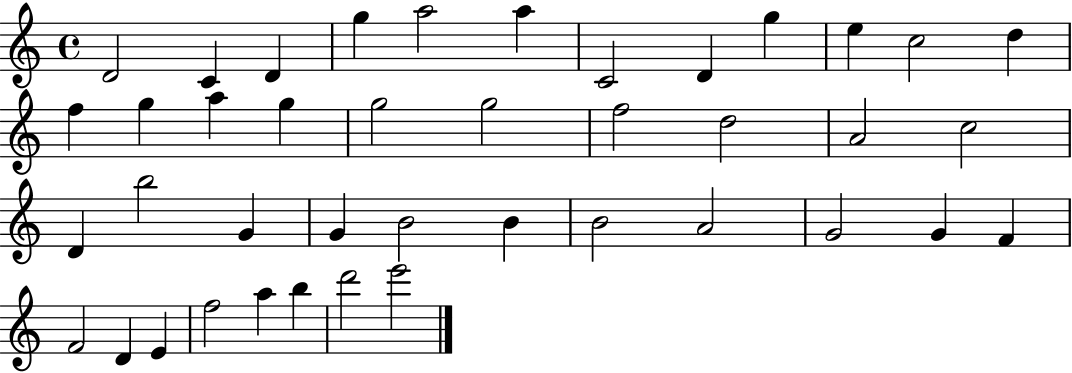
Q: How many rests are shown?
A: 0